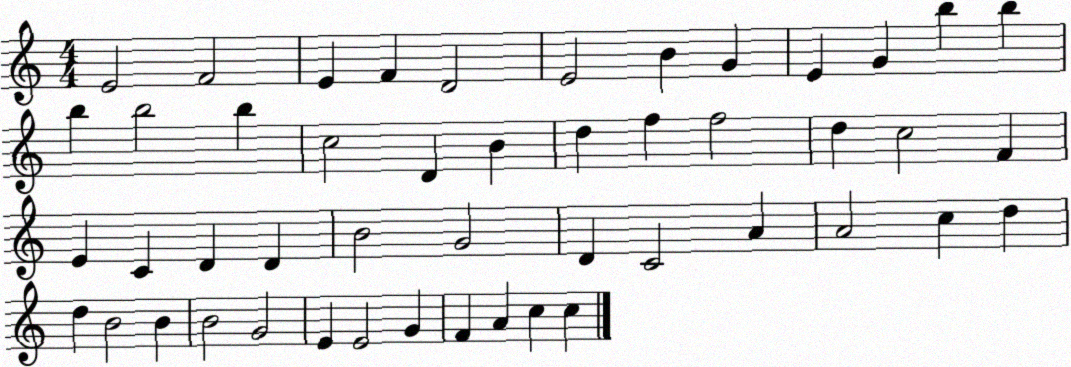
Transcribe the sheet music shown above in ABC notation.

X:1
T:
M:4/4
L:1/8
K:C
E4 F4 | E2 F2 D4 | E4 B2 G2 | E2 G2 b2 b2 |
b2 b4 b2 | c4 D2 B2 | d2 f2 f4 | d2 c4 F2 |
E2 C2 D2 D2 | B4 G4 | D2 C4 A2 | A4 c2 d2 |
d2 B4 B2 | B4 G4 | E2 E4 G2 | F2 A2 c2 c2 |]